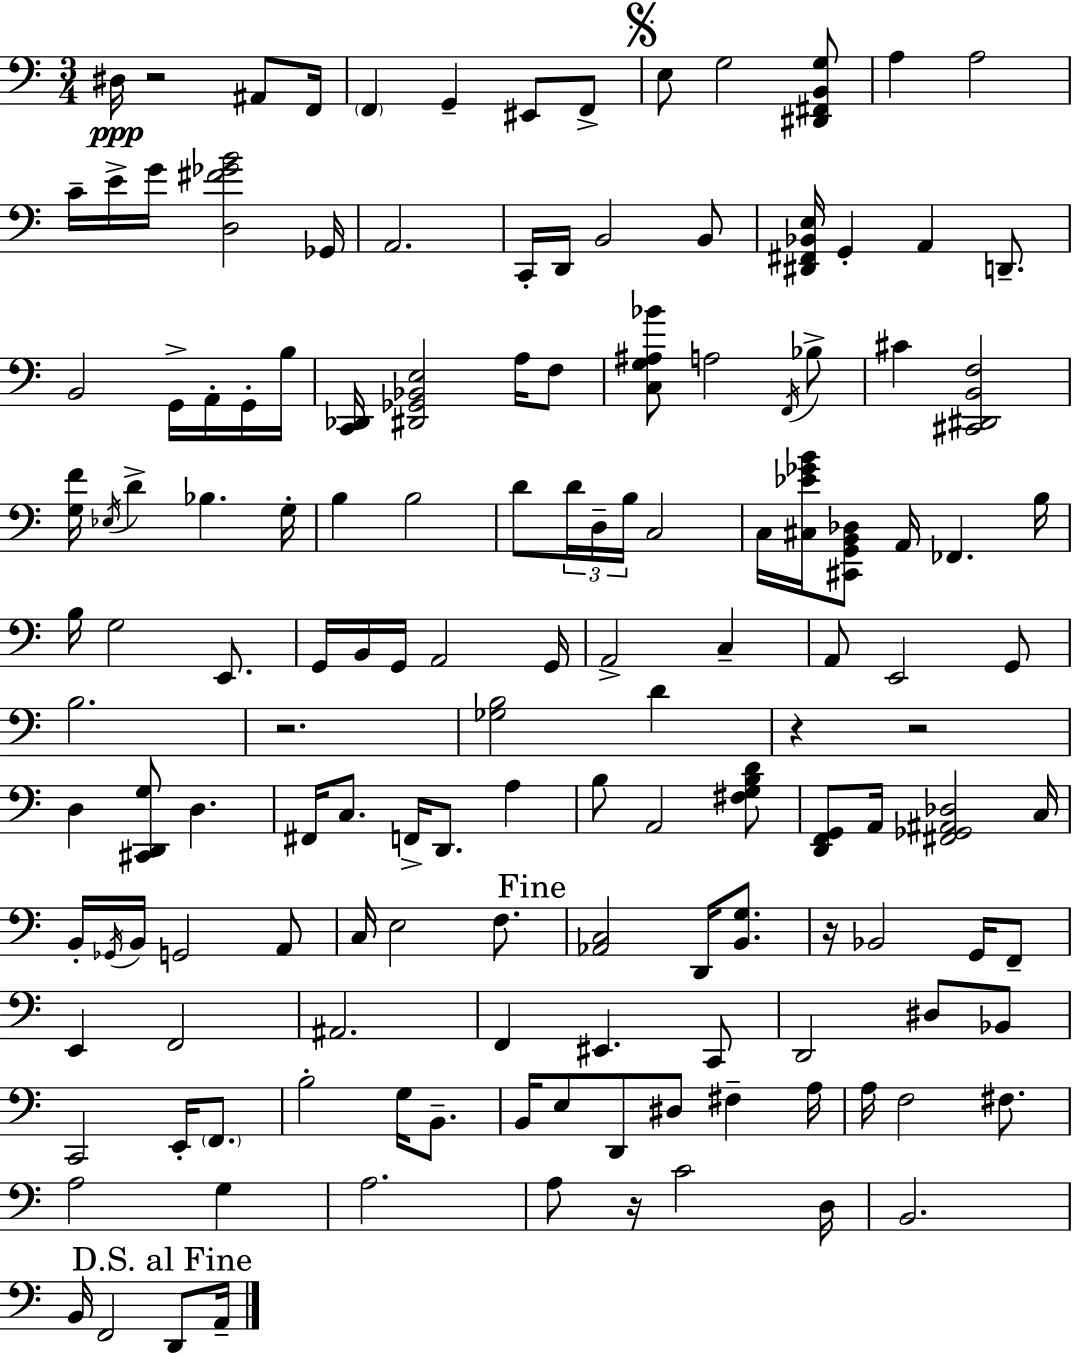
D#3/s R/h A#2/e F2/s F2/q G2/q E#2/e F2/e E3/e G3/h [D#2,F#2,B2,G3]/e A3/q A3/h C4/s E4/s G4/s [D3,F#4,Gb4,B4]/h Gb2/s A2/h. C2/s D2/s B2/h B2/e [D#2,F#2,Bb2,E3]/s G2/q A2/q D2/e. B2/h G2/s A2/s G2/s B3/s [C2,Db2]/s [D#2,Gb2,Bb2,E3]/h A3/s F3/e [C3,G3,A#3,Bb4]/e A3/h {F2/s} Bb3/e C#4/q [C#2,D#2,B2,F3]/h [G3,F4]/s {Eb3/s} D4/q Bb3/q. G3/s B3/q B3/h D4/e 3(D4/s D3/s B3/s) C3/h C3/s [C#3,Eb4,Gb4,B4]/s [C#2,G2,B2,Db3]/e A2/s Fb2/q. B3/s B3/s G3/h E2/e. G2/s B2/s G2/s A2/h G2/s A2/h C3/q A2/e E2/h G2/e B3/h. R/h. [Gb3,B3]/h D4/q R/q R/h D3/q [C#2,D2,G3]/e D3/q. F#2/s C3/e. F2/s D2/e. A3/q B3/e A2/h [F#3,G3,B3,D4]/e [D2,F2,G2]/e A2/s [F#2,Gb2,A#2,Db3]/h C3/s B2/s {Gb2/s} B2/s G2/h A2/e C3/s E3/h F3/e. [Ab2,C3]/h D2/s [B2,G3]/e. R/s Bb2/h G2/s F2/e E2/q F2/h A#2/h. F2/q E#2/q. C2/e D2/h D#3/e Bb2/e C2/h E2/s F2/e. B3/h G3/s B2/e. B2/s E3/e D2/e D#3/e F#3/q A3/s A3/s F3/h F#3/e. A3/h G3/q A3/h. A3/e R/s C4/h D3/s B2/h. B2/s F2/h D2/e A2/s